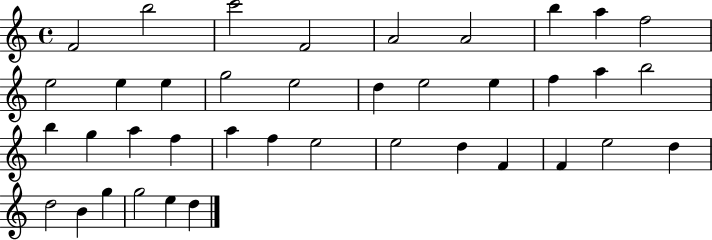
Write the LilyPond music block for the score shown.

{
  \clef treble
  \time 4/4
  \defaultTimeSignature
  \key c \major
  f'2 b''2 | c'''2 f'2 | a'2 a'2 | b''4 a''4 f''2 | \break e''2 e''4 e''4 | g''2 e''2 | d''4 e''2 e''4 | f''4 a''4 b''2 | \break b''4 g''4 a''4 f''4 | a''4 f''4 e''2 | e''2 d''4 f'4 | f'4 e''2 d''4 | \break d''2 b'4 g''4 | g''2 e''4 d''4 | \bar "|."
}